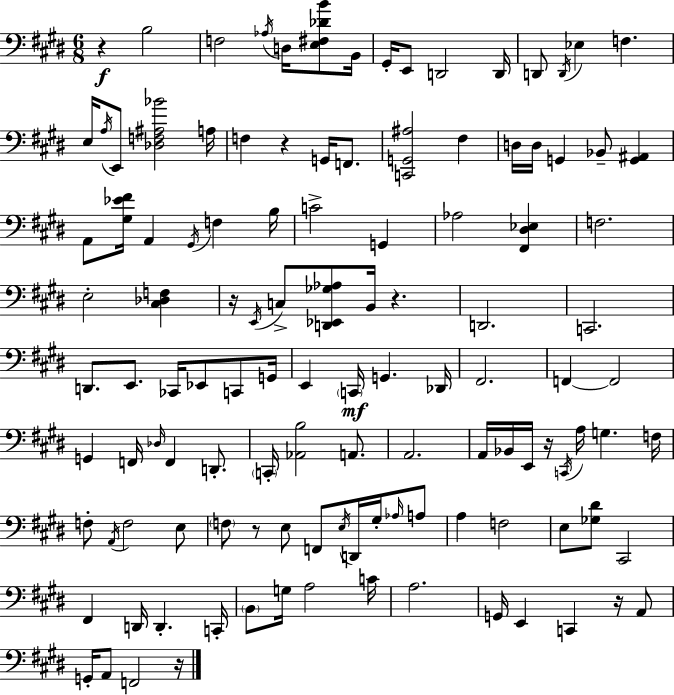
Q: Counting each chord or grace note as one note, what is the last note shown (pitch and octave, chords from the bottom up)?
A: F2